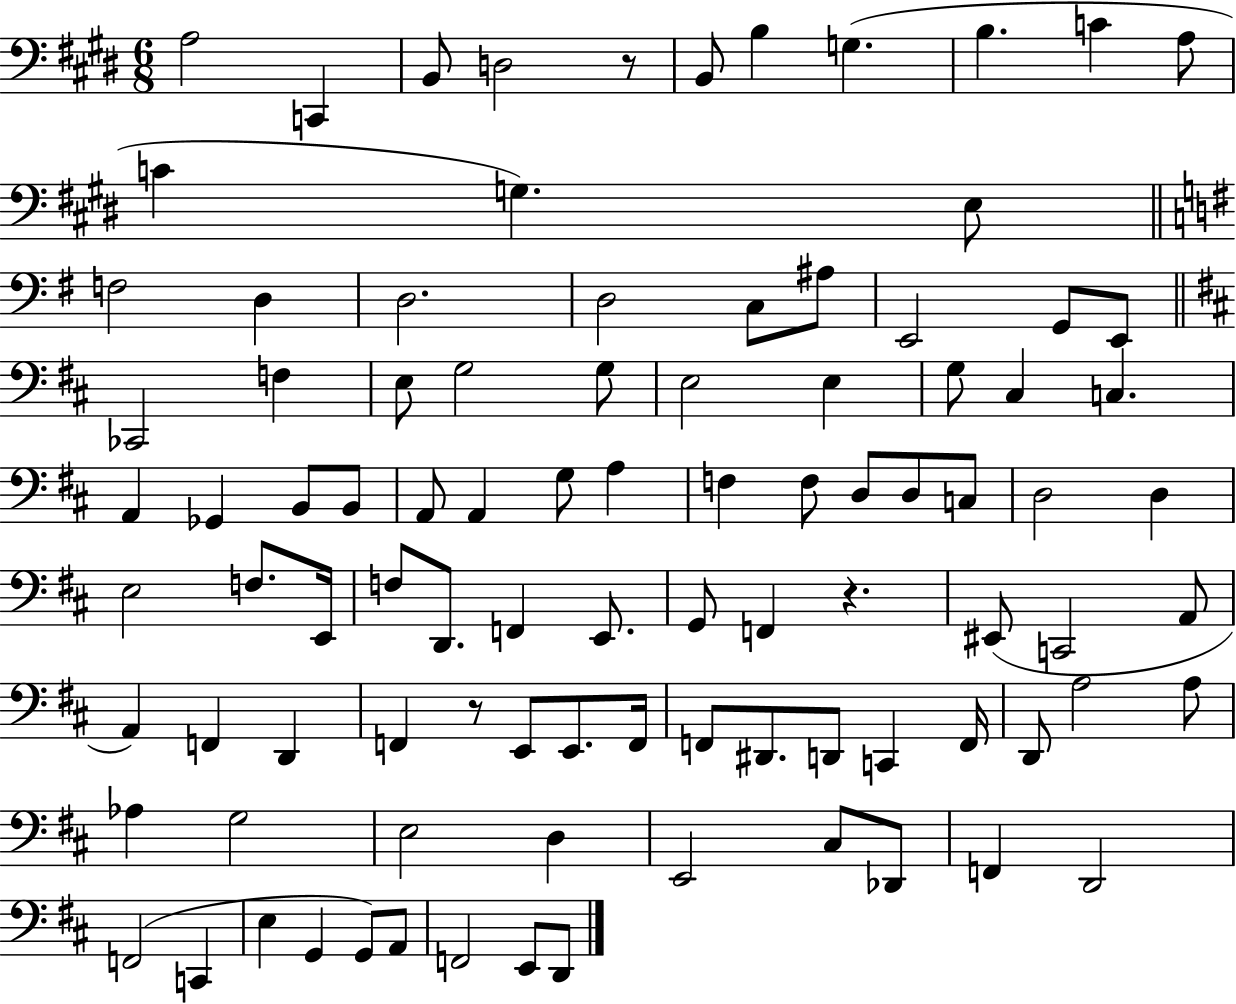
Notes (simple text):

A3/h C2/q B2/e D3/h R/e B2/e B3/q G3/q. B3/q. C4/q A3/e C4/q G3/q. E3/e F3/h D3/q D3/h. D3/h C3/e A#3/e E2/h G2/e E2/e Cb2/h F3/q E3/e G3/h G3/e E3/h E3/q G3/e C#3/q C3/q. A2/q Gb2/q B2/e B2/e A2/e A2/q G3/e A3/q F3/q F3/e D3/e D3/e C3/e D3/h D3/q E3/h F3/e. E2/s F3/e D2/e. F2/q E2/e. G2/e F2/q R/q. E#2/e C2/h A2/e A2/q F2/q D2/q F2/q R/e E2/e E2/e. F2/s F2/e D#2/e. D2/e C2/q F2/s D2/e A3/h A3/e Ab3/q G3/h E3/h D3/q E2/h C#3/e Db2/e F2/q D2/h F2/h C2/q E3/q G2/q G2/e A2/e F2/h E2/e D2/e